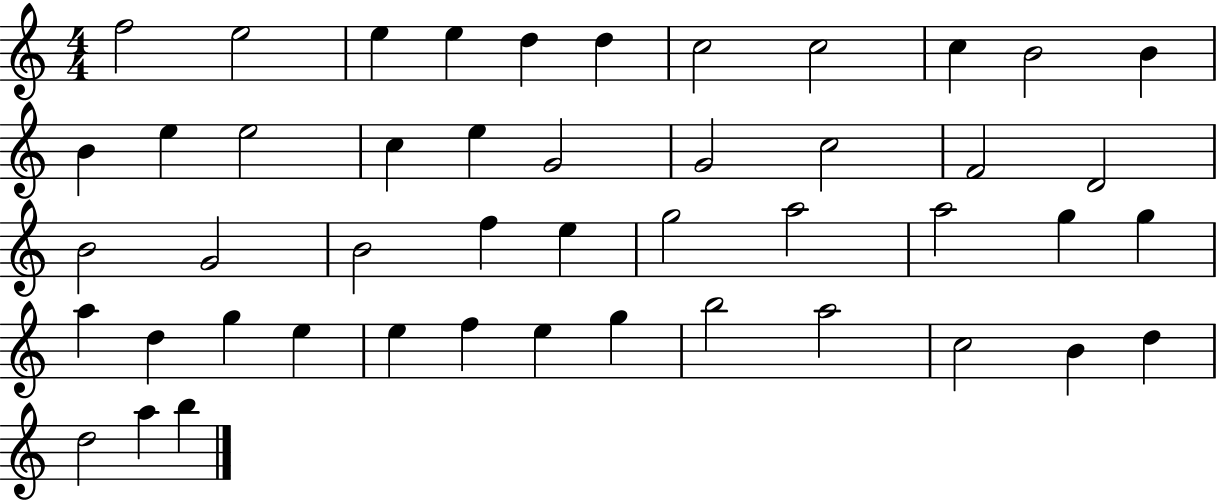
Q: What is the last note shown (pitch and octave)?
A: B5